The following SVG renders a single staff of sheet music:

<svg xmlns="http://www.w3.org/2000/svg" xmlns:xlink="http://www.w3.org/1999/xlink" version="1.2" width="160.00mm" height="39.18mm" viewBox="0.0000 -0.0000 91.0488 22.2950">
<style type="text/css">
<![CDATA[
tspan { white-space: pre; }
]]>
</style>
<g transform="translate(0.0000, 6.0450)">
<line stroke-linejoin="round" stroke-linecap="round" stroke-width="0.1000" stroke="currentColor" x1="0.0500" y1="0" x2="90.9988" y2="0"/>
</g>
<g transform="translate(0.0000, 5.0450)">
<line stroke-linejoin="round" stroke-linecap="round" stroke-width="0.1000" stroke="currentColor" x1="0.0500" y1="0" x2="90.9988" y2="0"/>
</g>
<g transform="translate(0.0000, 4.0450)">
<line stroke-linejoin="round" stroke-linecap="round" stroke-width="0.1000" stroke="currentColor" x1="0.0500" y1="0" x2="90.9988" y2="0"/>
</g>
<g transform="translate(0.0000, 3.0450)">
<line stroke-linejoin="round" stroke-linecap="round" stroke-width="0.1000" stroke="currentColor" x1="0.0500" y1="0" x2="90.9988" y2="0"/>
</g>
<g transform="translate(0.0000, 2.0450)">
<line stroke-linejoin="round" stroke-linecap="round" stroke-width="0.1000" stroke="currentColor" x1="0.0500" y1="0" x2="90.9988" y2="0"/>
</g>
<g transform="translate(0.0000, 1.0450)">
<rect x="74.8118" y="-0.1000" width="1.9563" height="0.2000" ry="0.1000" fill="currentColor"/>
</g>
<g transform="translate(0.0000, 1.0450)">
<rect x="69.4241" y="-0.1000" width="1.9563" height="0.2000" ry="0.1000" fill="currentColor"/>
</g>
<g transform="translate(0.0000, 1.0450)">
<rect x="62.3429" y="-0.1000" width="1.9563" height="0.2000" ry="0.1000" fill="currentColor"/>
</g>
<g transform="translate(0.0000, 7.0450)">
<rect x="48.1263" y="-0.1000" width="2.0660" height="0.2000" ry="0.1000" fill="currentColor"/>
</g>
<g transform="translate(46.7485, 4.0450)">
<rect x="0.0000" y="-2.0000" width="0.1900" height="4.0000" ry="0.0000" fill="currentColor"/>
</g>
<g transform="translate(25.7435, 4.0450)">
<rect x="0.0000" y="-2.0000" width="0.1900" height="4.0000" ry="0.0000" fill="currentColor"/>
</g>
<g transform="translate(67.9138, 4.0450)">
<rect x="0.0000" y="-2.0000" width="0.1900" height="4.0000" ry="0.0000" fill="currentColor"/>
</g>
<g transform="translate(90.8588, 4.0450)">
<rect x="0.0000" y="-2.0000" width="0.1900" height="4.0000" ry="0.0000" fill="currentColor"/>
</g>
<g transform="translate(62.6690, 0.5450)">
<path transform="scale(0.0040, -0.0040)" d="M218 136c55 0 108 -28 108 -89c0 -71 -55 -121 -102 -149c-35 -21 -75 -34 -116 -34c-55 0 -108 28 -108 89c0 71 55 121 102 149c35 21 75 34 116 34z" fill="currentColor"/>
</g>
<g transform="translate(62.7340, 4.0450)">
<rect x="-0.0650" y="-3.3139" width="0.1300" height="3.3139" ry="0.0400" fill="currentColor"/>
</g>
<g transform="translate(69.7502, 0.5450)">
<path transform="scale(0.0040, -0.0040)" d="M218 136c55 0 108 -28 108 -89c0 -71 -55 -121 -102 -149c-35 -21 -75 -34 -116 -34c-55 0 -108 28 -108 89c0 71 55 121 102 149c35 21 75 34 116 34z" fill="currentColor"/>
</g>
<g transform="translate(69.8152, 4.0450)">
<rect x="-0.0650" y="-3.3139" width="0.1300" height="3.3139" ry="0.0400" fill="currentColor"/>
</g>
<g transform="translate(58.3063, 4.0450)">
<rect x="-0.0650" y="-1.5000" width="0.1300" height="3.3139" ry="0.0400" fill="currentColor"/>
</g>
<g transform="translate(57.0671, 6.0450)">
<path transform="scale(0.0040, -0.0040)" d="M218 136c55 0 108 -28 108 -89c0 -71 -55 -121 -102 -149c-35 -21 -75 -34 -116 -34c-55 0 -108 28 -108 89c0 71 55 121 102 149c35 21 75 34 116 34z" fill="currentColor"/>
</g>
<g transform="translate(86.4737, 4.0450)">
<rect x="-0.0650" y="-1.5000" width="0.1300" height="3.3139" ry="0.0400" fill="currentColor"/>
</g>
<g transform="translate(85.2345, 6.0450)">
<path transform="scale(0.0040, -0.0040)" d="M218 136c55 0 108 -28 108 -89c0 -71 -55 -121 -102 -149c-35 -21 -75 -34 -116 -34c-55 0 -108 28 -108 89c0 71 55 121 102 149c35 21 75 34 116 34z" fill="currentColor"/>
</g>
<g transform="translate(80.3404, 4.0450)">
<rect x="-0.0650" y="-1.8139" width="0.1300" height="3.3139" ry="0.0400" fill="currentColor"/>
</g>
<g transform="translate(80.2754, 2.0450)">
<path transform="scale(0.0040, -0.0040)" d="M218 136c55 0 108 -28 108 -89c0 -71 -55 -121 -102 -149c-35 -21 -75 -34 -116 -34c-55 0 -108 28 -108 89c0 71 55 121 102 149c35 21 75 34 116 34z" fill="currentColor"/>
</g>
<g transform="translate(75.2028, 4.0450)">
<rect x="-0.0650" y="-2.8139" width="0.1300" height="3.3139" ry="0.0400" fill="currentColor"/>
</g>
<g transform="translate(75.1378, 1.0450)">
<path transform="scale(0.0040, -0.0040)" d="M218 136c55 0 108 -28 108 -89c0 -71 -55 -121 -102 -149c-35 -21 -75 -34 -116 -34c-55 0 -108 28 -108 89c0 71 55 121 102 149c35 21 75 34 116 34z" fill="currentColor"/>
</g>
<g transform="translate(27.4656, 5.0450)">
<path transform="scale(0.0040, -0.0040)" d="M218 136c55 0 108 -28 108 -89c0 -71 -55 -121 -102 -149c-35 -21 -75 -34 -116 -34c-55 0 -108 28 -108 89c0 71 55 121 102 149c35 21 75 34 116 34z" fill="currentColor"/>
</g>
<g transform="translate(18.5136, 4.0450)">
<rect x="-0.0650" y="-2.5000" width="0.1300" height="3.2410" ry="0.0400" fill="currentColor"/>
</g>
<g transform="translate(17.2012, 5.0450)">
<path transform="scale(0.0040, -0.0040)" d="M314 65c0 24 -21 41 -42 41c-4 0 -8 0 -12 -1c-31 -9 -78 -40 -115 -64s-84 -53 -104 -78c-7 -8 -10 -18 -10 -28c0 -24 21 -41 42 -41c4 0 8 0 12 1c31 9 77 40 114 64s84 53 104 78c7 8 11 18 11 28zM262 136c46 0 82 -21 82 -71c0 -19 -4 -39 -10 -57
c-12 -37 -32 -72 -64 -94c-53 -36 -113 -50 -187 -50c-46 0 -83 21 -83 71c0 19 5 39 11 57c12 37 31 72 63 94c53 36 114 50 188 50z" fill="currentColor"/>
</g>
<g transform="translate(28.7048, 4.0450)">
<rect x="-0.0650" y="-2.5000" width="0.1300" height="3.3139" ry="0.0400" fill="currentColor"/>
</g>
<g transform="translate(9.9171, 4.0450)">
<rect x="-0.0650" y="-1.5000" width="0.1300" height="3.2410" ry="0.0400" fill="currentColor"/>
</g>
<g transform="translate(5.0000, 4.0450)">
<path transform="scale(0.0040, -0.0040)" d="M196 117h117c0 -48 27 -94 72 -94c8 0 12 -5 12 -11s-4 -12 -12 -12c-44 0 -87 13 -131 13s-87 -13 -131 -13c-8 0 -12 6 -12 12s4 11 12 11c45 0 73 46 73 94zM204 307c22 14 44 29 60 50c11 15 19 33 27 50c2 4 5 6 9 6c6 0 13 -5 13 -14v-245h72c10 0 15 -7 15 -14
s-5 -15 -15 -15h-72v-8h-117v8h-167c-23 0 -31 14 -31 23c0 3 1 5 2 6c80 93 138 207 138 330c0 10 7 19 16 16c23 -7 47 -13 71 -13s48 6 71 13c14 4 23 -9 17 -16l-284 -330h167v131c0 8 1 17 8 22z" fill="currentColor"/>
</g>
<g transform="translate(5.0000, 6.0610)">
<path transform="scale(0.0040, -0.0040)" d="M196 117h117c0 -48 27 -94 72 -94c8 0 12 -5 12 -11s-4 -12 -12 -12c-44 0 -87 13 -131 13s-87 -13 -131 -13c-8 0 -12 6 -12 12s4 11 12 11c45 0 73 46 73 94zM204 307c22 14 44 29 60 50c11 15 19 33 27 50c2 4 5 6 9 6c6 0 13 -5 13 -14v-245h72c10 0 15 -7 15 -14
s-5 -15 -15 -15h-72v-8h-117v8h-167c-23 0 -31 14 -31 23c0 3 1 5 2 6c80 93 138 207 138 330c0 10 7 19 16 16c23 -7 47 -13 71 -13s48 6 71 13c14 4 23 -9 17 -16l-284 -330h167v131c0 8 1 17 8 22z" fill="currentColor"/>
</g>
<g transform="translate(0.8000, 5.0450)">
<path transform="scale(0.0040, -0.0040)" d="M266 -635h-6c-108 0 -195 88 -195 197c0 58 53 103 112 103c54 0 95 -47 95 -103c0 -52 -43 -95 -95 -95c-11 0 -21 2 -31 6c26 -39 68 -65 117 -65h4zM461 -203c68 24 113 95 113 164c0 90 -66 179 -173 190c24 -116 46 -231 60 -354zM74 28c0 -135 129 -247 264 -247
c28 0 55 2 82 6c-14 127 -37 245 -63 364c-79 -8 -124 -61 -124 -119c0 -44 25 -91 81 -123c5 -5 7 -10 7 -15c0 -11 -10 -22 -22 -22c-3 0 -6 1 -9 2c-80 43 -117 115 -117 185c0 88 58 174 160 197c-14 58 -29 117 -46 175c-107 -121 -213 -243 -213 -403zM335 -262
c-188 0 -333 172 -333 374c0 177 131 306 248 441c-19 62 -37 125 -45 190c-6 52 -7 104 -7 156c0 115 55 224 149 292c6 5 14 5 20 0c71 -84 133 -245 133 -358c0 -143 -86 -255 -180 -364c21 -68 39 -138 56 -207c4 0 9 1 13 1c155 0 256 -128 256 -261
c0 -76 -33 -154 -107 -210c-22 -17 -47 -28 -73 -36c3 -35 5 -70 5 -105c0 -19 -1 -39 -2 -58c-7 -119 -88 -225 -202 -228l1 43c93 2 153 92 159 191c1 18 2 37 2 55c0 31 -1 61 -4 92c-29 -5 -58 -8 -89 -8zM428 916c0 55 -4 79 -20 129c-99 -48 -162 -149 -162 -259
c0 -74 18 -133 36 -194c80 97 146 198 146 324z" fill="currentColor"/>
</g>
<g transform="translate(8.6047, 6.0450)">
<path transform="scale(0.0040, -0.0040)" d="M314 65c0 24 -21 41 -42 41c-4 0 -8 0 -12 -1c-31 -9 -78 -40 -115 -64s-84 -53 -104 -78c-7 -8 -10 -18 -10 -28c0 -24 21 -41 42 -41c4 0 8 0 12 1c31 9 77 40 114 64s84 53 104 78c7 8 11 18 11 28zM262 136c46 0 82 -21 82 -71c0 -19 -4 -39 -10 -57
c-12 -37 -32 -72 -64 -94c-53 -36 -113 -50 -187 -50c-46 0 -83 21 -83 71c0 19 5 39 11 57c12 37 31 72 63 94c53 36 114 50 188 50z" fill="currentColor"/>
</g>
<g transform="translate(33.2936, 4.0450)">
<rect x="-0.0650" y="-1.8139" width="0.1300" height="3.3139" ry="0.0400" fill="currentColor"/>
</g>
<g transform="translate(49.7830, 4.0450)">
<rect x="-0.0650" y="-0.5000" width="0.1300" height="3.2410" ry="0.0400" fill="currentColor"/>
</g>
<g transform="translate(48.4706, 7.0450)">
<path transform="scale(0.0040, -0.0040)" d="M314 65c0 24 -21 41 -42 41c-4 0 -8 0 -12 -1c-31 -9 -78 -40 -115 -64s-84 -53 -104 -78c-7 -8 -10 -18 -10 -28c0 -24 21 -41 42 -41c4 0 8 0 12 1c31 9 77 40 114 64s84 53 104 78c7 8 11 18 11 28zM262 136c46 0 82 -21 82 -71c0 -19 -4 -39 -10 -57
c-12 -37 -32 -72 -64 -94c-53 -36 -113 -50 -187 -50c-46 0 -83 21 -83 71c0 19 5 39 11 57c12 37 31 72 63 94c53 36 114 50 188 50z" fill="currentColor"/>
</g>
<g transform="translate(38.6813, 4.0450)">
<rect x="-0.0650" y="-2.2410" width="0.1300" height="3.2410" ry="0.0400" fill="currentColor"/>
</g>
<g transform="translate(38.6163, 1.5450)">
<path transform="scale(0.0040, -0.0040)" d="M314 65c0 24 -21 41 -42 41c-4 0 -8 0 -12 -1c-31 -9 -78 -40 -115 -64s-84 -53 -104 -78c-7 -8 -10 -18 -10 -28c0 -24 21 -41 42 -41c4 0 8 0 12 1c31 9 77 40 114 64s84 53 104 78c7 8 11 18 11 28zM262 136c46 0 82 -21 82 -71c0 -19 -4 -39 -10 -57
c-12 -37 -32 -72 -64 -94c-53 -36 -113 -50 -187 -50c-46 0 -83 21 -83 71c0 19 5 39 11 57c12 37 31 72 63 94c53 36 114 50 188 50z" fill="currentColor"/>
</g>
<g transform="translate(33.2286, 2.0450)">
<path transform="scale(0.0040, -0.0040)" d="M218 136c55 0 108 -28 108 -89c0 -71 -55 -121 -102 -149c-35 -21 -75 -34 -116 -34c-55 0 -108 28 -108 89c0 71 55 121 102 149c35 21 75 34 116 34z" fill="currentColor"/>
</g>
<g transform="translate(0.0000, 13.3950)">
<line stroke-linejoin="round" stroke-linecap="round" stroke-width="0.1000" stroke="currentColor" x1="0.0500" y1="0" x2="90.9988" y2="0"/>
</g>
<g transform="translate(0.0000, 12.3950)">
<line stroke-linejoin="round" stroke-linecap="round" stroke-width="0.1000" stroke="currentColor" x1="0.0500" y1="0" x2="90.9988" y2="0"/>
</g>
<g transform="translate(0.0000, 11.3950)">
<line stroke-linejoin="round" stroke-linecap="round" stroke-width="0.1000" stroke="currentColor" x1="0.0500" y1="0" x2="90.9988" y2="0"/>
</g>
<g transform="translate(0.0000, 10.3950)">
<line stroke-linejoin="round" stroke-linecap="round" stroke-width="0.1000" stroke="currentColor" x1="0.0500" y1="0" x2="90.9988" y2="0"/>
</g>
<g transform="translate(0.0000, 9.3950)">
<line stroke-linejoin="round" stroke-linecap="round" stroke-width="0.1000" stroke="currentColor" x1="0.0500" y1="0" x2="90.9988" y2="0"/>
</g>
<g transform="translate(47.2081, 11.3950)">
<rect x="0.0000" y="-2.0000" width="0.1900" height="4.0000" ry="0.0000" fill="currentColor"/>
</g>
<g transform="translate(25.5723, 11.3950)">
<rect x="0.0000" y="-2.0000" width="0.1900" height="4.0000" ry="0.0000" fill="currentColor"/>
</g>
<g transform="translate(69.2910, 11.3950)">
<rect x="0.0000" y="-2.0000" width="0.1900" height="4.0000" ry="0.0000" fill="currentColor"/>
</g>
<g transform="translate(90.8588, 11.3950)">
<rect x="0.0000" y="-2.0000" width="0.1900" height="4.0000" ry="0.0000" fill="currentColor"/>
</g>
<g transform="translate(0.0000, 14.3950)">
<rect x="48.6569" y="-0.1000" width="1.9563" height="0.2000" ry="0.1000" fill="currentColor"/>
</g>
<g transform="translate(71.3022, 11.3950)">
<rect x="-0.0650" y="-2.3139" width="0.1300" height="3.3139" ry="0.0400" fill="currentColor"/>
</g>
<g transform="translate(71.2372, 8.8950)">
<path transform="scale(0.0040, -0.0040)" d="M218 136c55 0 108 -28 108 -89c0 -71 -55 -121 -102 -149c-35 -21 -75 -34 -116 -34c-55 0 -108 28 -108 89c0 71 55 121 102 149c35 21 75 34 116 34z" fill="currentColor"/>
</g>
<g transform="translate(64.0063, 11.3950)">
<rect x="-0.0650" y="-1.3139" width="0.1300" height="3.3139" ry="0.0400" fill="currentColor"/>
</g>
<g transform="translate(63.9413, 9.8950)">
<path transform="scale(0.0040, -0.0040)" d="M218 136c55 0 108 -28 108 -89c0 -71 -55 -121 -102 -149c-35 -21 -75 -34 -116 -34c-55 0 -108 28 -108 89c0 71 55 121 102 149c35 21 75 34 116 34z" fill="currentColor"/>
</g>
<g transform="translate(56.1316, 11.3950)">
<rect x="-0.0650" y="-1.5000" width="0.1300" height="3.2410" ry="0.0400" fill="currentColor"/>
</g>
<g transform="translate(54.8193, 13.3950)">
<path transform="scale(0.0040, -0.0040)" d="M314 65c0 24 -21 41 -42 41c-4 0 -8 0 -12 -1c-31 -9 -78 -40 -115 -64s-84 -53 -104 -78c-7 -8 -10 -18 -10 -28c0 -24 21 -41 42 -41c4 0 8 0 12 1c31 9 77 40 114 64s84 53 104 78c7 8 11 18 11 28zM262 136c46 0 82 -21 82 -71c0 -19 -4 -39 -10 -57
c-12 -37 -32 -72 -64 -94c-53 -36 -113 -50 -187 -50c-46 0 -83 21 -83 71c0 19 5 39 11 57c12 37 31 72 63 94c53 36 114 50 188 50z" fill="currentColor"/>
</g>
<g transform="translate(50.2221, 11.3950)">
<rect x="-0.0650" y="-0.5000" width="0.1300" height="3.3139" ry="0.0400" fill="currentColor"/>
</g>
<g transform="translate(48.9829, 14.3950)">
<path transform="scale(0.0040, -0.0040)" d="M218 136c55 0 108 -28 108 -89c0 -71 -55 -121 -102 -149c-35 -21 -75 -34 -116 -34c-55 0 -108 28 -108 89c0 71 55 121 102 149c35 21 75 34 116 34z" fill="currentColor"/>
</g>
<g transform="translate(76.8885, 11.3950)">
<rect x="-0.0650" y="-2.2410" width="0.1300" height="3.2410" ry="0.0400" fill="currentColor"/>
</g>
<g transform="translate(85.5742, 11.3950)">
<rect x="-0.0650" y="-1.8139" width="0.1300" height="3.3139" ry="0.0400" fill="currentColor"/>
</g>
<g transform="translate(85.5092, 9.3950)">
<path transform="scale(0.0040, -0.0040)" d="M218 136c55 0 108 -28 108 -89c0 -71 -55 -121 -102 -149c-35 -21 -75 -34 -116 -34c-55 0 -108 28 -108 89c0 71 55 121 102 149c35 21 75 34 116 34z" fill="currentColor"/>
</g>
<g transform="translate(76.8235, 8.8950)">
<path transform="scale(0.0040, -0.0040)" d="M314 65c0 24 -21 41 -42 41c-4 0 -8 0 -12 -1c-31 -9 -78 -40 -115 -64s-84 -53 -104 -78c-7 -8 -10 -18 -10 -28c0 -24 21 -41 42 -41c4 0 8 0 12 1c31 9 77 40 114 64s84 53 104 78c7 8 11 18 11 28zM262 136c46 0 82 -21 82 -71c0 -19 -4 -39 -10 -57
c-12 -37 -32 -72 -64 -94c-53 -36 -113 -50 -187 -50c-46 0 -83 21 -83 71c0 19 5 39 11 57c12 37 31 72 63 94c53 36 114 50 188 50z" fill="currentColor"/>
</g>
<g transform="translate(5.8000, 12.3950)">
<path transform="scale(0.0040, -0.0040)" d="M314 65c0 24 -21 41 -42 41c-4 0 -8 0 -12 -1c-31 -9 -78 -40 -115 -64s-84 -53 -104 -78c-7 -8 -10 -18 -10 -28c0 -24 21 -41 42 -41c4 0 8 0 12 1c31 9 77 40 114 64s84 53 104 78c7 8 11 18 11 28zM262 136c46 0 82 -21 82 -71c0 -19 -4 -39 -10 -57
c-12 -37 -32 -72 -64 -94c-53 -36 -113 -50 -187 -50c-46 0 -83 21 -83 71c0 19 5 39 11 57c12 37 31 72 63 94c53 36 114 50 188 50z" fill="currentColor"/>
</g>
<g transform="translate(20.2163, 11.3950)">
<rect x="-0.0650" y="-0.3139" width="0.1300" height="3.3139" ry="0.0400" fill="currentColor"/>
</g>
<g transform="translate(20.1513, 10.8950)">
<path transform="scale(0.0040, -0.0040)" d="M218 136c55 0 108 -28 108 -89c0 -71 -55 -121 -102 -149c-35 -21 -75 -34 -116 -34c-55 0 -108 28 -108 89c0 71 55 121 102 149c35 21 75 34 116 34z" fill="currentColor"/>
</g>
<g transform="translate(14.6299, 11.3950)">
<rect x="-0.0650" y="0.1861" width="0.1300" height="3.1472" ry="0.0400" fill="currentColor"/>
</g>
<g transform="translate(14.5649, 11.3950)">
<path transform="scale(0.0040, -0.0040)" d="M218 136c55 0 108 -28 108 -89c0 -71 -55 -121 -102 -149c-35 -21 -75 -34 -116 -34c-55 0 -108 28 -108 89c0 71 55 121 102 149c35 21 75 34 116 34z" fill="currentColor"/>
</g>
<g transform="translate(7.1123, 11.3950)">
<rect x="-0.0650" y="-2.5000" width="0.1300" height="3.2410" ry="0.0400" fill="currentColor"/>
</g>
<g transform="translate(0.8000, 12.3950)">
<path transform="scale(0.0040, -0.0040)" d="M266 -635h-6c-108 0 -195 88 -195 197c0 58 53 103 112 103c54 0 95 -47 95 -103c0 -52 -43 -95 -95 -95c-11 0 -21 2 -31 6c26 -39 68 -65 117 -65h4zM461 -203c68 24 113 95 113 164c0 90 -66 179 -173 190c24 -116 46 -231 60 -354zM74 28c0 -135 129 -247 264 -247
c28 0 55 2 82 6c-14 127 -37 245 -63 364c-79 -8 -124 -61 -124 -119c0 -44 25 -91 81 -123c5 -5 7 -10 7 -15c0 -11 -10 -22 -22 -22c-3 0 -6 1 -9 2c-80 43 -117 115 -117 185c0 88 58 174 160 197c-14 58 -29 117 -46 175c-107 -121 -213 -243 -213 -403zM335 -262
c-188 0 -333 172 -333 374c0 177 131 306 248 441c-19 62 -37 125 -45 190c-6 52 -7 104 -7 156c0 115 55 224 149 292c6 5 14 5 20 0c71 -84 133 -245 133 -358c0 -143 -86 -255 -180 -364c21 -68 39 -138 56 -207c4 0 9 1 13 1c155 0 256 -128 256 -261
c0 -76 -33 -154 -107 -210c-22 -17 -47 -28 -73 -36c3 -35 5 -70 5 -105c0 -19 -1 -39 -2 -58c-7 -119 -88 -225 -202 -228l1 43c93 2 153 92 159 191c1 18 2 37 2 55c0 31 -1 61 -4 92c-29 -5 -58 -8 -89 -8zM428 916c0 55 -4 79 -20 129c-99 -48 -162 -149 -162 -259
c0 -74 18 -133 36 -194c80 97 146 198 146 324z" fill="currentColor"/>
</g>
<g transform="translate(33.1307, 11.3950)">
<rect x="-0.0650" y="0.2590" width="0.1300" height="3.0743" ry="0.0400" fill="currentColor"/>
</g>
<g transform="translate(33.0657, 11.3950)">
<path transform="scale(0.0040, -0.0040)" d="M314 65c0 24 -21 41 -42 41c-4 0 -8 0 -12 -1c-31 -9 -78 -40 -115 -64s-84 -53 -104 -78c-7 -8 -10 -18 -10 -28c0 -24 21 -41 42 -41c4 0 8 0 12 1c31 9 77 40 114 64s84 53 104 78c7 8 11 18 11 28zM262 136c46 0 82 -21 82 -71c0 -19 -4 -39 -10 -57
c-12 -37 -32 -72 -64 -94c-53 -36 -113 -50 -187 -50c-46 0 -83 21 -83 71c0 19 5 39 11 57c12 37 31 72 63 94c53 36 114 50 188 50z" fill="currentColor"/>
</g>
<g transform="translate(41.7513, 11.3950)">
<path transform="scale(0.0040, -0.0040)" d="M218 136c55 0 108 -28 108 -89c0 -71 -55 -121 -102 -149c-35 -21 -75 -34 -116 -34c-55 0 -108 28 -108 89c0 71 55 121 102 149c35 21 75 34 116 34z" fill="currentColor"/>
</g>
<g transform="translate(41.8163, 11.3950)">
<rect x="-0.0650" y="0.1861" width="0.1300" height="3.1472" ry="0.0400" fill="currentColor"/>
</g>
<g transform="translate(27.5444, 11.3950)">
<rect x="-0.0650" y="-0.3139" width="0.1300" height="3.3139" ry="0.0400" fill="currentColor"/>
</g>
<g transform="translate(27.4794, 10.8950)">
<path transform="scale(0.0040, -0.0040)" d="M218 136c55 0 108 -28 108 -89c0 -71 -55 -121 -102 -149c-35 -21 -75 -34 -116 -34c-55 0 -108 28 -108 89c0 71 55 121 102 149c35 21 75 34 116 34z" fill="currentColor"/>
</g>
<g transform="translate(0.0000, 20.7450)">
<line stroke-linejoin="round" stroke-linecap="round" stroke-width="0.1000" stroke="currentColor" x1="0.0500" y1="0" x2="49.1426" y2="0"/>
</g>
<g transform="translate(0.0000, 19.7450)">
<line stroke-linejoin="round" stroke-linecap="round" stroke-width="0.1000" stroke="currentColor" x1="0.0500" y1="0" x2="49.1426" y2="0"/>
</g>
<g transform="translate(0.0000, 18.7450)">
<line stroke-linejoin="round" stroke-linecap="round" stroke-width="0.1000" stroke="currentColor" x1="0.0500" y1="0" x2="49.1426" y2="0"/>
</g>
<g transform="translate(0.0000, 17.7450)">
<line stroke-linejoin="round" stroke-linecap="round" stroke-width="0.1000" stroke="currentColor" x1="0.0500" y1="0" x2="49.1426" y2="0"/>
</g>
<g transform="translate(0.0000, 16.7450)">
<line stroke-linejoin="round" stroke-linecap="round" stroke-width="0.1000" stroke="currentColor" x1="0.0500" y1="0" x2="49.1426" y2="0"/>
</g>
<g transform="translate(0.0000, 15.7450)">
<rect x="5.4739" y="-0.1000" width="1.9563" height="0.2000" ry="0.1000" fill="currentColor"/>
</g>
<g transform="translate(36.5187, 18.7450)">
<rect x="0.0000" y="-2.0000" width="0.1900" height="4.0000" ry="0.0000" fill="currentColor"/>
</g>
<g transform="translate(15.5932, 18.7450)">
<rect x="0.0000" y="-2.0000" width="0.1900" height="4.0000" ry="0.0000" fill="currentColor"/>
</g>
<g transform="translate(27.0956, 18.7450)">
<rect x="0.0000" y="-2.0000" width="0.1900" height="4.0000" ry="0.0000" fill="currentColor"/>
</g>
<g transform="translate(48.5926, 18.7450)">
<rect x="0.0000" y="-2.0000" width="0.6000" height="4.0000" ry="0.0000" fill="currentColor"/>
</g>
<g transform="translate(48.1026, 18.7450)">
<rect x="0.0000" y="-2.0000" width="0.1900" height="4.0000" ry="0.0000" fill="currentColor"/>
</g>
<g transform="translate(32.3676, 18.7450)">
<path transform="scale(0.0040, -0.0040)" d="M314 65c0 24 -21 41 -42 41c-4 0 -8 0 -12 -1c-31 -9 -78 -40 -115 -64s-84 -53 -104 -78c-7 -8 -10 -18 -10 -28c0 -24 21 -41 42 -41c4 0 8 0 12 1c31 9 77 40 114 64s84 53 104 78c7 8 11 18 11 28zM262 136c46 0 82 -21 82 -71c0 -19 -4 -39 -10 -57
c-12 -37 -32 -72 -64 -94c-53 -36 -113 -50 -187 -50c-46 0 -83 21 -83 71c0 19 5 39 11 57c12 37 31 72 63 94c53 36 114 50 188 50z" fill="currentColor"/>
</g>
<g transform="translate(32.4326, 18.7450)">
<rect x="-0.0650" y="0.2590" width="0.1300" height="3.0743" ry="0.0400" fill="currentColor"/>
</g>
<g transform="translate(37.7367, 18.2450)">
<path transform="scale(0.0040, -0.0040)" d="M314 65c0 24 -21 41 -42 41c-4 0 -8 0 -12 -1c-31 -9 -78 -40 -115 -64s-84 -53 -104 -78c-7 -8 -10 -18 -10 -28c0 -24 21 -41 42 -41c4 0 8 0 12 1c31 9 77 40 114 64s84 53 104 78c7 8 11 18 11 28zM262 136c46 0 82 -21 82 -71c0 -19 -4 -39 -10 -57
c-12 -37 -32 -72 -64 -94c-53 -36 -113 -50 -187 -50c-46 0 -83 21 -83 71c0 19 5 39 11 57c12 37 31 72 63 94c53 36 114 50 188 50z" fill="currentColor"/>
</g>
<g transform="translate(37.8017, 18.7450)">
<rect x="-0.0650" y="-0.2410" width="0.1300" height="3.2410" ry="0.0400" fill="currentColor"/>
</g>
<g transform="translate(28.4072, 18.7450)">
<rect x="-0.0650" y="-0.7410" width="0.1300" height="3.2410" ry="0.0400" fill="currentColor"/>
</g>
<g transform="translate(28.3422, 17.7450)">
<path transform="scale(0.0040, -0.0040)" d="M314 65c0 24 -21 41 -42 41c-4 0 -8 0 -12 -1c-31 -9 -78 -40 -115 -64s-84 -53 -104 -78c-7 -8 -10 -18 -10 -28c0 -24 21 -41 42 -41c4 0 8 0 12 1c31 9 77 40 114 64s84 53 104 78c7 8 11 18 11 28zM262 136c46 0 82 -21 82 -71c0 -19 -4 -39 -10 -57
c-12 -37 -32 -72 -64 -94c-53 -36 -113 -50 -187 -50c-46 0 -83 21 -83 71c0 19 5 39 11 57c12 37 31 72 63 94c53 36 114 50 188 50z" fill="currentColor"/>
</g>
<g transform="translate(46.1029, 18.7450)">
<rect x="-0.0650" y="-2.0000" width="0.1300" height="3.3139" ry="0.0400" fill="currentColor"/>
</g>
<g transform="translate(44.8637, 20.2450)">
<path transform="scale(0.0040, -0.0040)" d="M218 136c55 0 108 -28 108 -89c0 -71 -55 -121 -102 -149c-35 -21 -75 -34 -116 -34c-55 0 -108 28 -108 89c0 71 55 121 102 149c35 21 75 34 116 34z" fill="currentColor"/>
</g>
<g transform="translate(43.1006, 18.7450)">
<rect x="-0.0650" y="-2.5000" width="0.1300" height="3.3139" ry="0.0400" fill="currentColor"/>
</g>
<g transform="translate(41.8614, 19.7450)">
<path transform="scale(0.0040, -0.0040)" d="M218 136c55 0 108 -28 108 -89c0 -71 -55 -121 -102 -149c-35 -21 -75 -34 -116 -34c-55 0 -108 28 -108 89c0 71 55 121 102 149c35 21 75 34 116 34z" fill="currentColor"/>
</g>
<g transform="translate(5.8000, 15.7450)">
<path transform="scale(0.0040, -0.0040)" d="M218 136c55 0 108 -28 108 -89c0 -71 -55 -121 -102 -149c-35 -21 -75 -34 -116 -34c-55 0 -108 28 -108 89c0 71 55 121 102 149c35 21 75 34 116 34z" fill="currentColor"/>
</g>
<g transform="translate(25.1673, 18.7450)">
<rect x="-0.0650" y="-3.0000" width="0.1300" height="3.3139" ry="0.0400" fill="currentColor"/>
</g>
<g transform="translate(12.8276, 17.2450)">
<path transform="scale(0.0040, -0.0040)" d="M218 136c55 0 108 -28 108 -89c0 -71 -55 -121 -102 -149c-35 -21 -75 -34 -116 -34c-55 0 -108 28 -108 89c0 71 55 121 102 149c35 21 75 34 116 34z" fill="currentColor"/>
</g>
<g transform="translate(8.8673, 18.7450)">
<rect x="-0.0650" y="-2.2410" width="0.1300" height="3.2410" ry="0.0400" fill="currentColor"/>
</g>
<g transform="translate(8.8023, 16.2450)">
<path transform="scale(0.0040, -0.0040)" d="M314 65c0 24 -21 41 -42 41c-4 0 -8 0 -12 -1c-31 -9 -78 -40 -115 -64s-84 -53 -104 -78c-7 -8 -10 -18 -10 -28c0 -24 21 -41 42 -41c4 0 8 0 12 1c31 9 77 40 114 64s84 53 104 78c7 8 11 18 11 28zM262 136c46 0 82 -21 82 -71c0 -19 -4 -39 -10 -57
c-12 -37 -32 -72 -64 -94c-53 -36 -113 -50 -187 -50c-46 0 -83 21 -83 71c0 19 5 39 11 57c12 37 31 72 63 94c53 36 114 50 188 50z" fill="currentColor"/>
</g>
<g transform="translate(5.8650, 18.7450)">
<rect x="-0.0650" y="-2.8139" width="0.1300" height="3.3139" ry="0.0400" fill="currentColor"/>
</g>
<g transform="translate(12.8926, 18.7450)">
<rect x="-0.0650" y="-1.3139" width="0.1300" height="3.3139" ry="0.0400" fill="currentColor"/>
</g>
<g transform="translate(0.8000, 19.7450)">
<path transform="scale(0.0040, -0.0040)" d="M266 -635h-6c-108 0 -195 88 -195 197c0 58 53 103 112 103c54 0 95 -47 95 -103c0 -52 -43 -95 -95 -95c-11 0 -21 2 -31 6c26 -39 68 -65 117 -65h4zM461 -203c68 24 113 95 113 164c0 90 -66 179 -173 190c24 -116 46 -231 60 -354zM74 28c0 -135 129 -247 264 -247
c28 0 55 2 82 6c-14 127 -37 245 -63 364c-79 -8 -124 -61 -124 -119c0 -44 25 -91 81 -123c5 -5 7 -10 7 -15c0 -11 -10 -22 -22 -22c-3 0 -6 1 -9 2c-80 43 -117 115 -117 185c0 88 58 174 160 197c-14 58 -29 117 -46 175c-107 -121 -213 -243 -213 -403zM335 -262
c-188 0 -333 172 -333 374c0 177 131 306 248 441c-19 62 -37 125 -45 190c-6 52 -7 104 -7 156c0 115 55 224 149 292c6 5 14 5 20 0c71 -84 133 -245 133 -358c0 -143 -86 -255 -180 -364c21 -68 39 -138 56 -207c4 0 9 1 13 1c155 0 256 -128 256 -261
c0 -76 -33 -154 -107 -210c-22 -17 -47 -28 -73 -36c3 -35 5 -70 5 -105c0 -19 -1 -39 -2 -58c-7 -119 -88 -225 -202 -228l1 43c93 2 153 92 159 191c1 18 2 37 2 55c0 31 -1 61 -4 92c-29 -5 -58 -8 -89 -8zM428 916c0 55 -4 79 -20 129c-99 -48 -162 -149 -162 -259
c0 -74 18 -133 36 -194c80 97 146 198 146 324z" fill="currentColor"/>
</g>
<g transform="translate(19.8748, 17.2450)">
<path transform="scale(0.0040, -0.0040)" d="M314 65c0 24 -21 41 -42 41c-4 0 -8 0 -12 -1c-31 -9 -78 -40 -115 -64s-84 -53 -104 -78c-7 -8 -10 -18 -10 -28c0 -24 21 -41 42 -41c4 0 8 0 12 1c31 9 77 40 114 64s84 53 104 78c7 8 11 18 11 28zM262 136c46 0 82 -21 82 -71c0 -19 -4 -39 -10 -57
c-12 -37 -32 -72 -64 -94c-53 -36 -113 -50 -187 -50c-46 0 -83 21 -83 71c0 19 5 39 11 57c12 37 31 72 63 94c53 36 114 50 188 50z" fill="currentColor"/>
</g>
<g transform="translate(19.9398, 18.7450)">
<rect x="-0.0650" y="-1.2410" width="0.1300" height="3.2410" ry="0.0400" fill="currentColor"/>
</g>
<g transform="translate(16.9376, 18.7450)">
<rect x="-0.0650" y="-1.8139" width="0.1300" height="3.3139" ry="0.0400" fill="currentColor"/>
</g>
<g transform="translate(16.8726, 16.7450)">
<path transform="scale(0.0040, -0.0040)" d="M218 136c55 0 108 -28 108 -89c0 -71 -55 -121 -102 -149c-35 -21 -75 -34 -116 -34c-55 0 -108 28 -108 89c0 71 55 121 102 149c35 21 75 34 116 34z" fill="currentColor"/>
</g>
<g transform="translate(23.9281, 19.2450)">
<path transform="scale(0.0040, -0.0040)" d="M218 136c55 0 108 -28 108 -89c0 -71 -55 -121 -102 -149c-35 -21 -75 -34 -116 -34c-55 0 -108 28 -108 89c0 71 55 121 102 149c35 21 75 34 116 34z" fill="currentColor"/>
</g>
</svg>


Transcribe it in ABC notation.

X:1
T:
M:4/4
L:1/8
K:C
E4 G4 | G2 f2 g4 | C4 E2 b2 | b2 a2 f2 E2 |
G4 B2 c2 | c2 B4 B2 | C2 E4 e2 | g2 g4 f2 |
a2 g4 e2 | f2 e4 A2 | d4 B4 | c4 G2 F2 |]